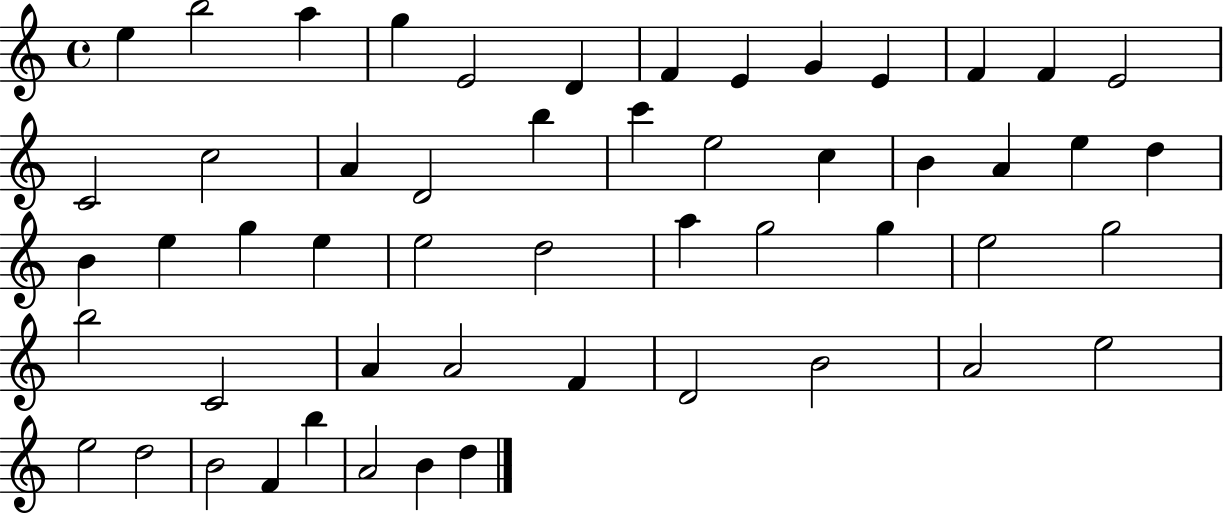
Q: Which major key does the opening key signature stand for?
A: C major